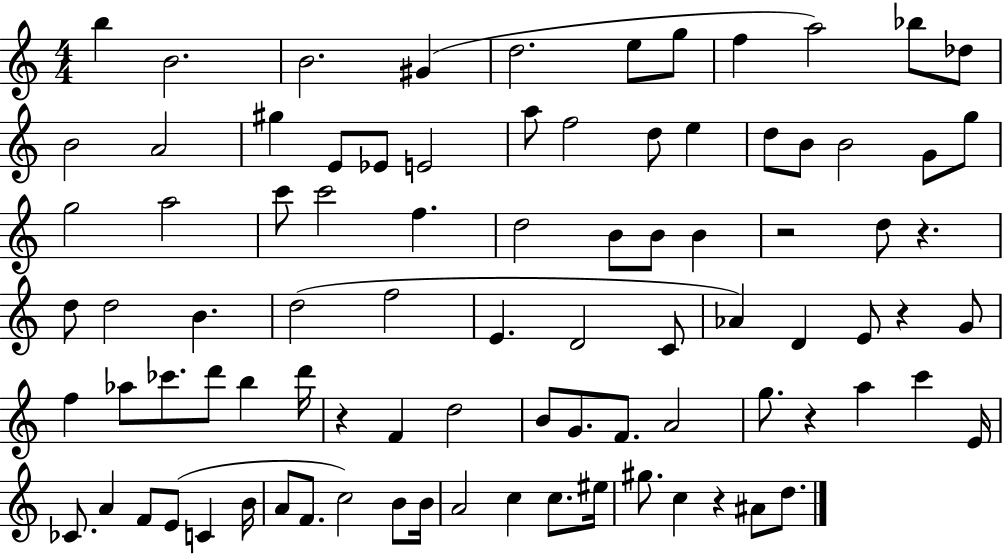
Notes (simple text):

B5/q B4/h. B4/h. G#4/q D5/h. E5/e G5/e F5/q A5/h Bb5/e Db5/e B4/h A4/h G#5/q E4/e Eb4/e E4/h A5/e F5/h D5/e E5/q D5/e B4/e B4/h G4/e G5/e G5/h A5/h C6/e C6/h F5/q. D5/h B4/e B4/e B4/q R/h D5/e R/q. D5/e D5/h B4/q. D5/h F5/h E4/q. D4/h C4/e Ab4/q D4/q E4/e R/q G4/e F5/q Ab5/e Cb6/e. D6/e B5/q D6/s R/q F4/q D5/h B4/e G4/e. F4/e. A4/h G5/e. R/q A5/q C6/q E4/s Cb4/e. A4/q F4/e E4/e C4/q B4/s A4/e F4/e. C5/h B4/e B4/s A4/h C5/q C5/e. E#5/s G#5/e. C5/q R/q A#4/e D5/e.